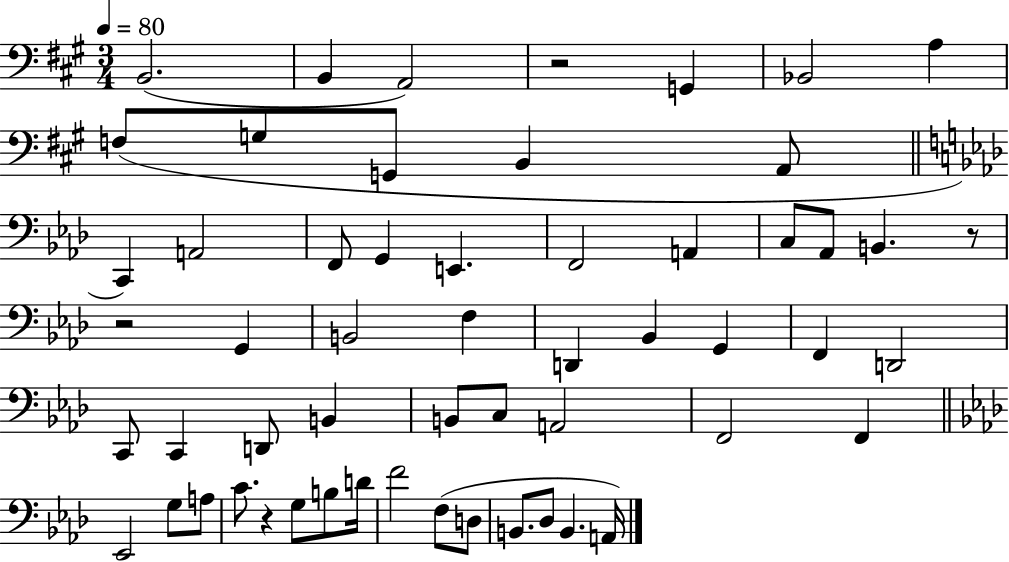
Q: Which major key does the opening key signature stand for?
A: A major